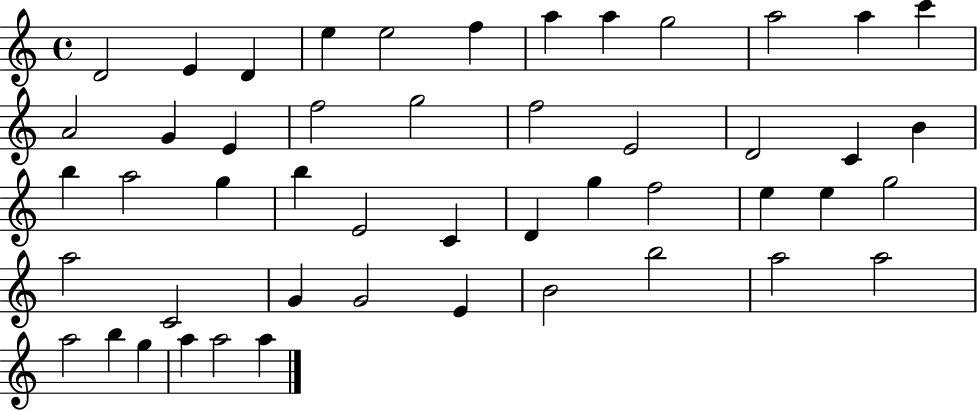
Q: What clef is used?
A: treble